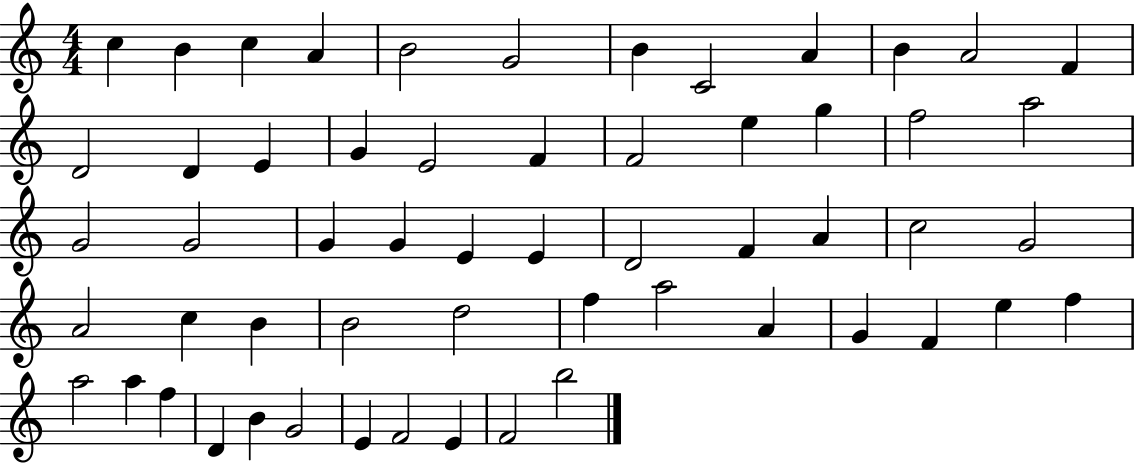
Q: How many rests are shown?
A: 0